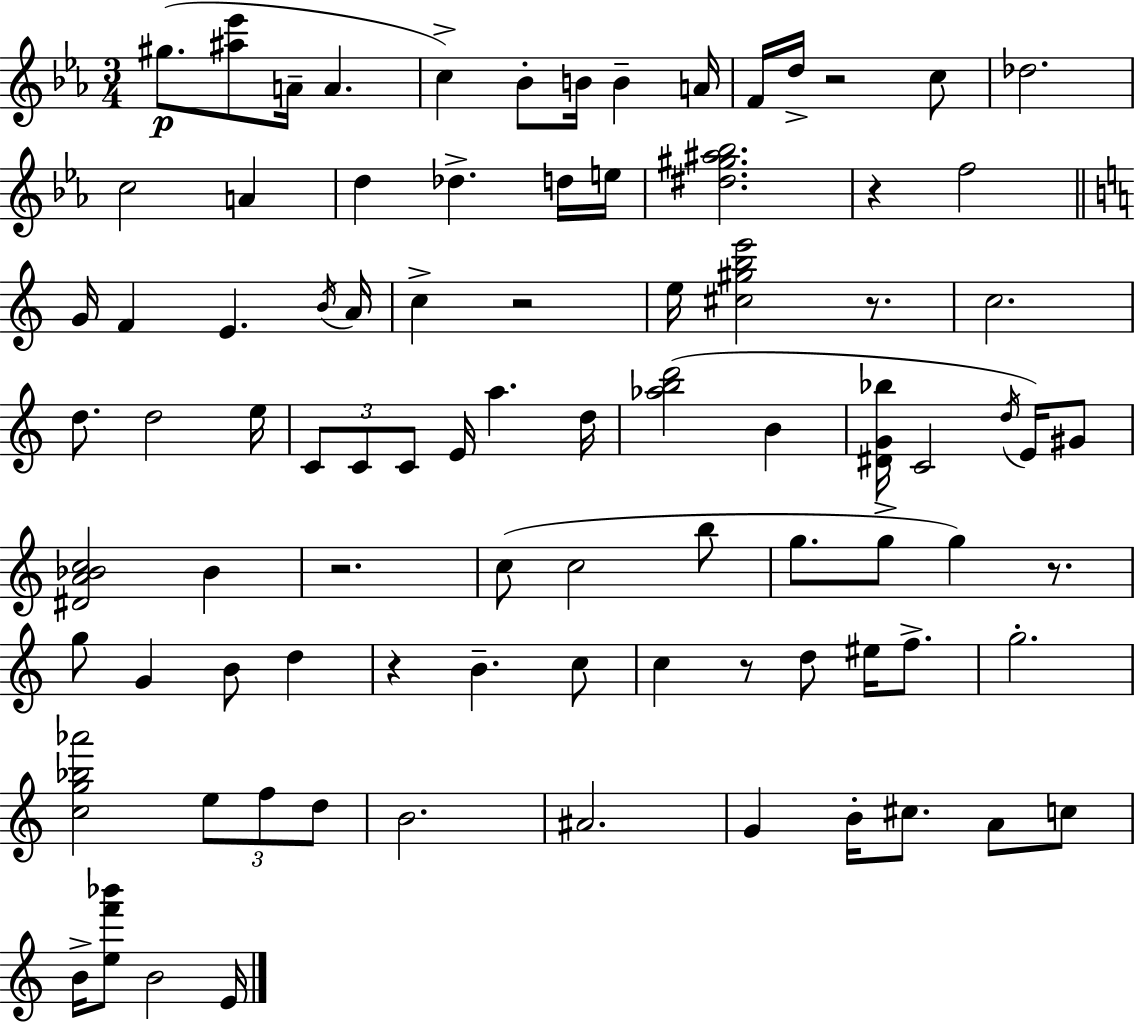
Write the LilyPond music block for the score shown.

{
  \clef treble
  \numericTimeSignature
  \time 3/4
  \key ees \major
  gis''8.(\p <ais'' ees'''>8 a'16-- a'4. | c''4->) bes'8-. b'16 b'4-- a'16 | f'16 d''16-> r2 c''8 | des''2. | \break c''2 a'4 | d''4 des''4.-> d''16 e''16 | <dis'' gis'' ais'' bes''>2. | r4 f''2 | \break \bar "||" \break \key c \major g'16 f'4 e'4. \acciaccatura { b'16 } a'16 | c''4-> r2 | e''16 <cis'' gis'' b'' e'''>2 r8. | c''2. | \break d''8. d''2 e''16 | \tuplet 3/2 { c'8 c'8 c'8 } e'16 a''4. d''16 | <aes'' b'' d'''>2( b'4 | <dis' g' bes''>16 c'2 \acciaccatura { d''16 } e'16) gis'8 | \break <dis' a' bes' c''>2 bes'4 | r2. | c''8( c''2 b''8 | g''8. g''8-> g''4) r8. | \break g''8 g'4 b'8 d''4 | r4 b'4.-- c''8 | c''4 r8 d''8 eis''16 f''8.-> | g''2.-. | \break <c'' g'' bes'' aes'''>2 \tuplet 3/2 { e''8 f''8 d''8 } | b'2. | ais'2. | g'4 b'16-. cis''8. a'8 c''8 | \break b'16-> <e'' f''' bes'''>8 b'2 e'16 | \bar "|."
}